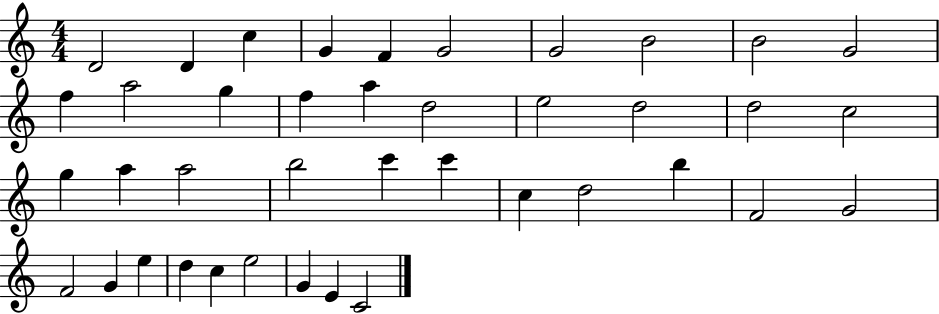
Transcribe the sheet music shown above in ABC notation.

X:1
T:
M:4/4
L:1/8
K:C
D4 D2 c2 | G2 F2 G4 | G4 B4 | B4 G4 |
f2 a4 g2 | f2 a2 d4 | e4 d4 | d4 c4 |
g2 a2 a4 | b4 c'2 c'2 | c2 d4 b2 | F4 G4 |
F4 G2 e2 | d2 c2 e4 | G2 E2 C4 |]